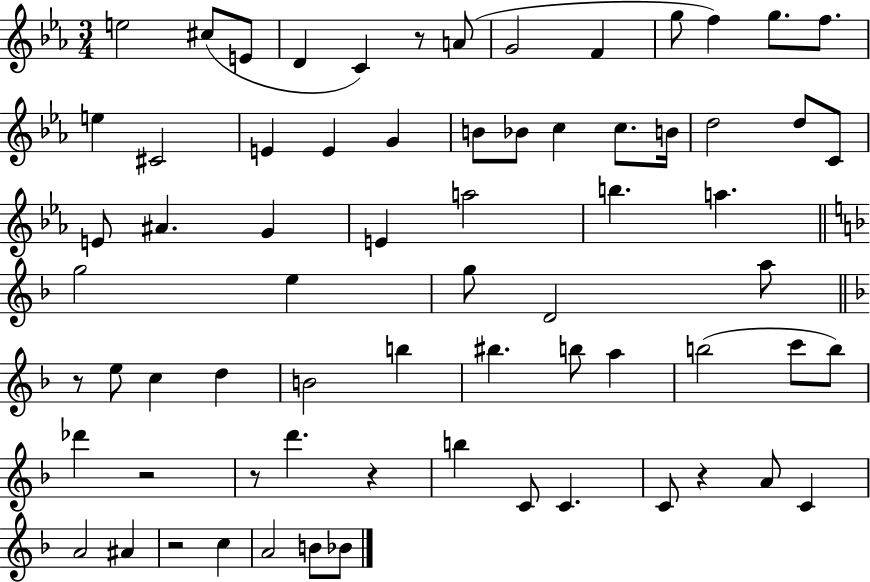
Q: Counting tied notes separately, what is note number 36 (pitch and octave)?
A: D4